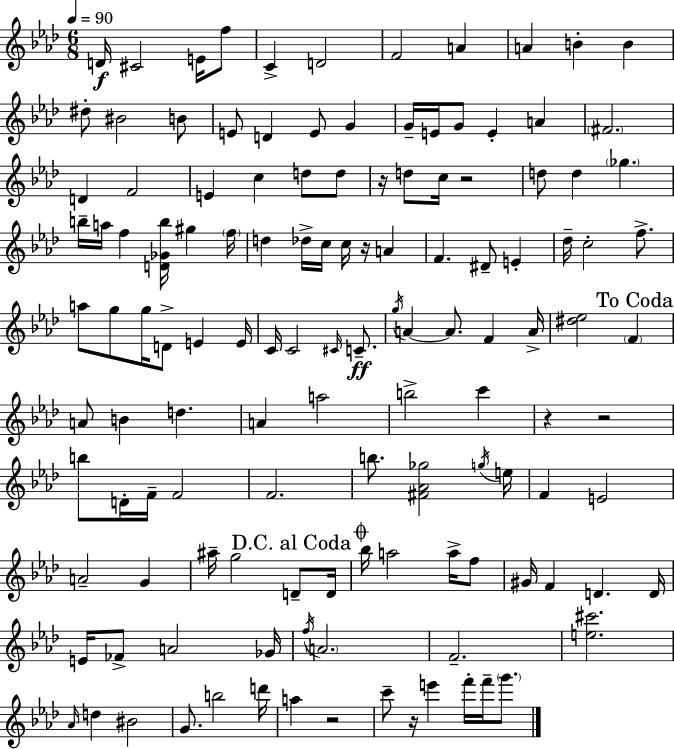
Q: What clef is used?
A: treble